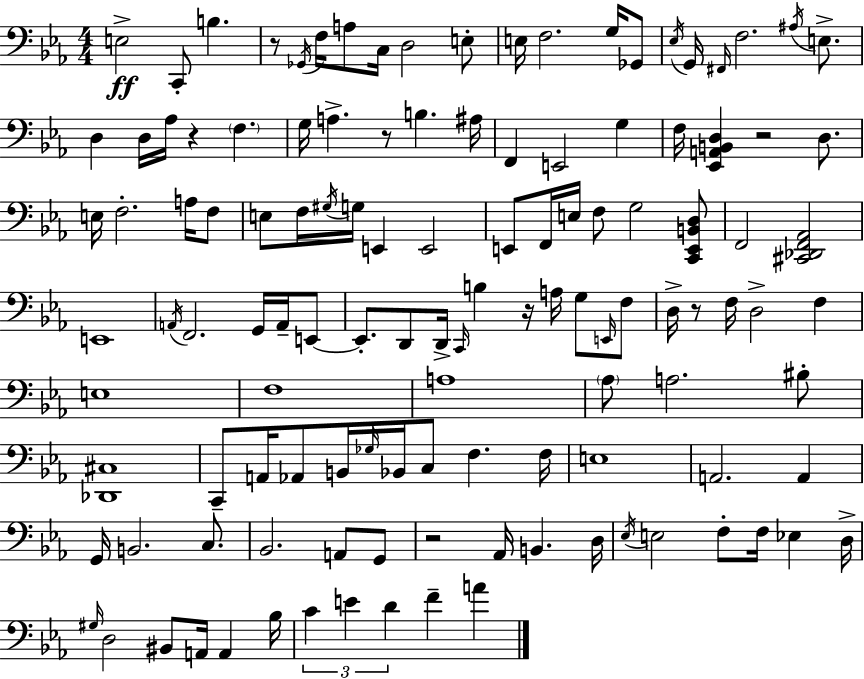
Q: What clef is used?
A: bass